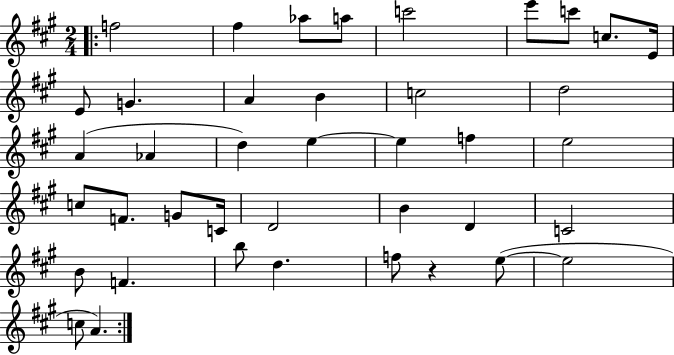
{
  \clef treble
  \numericTimeSignature
  \time 2/4
  \key a \major
  \repeat volta 2 { \bar ".|:" f''2 | fis''4 aes''8 a''8 | c'''2 | e'''8 c'''8 c''8. e'16 | \break e'8 g'4. | a'4 b'4 | c''2 | d''2 | \break a'4( aes'4 | d''4) e''4~ | e''4 f''4 | e''2 | \break c''8 f'8. g'8 c'16 | d'2 | b'4 d'4 | c'2 | \break b'8 f'4. | b''8 d''4. | f''8 r4 e''8~( | e''2 | \break c''8 a'4.) | }
}